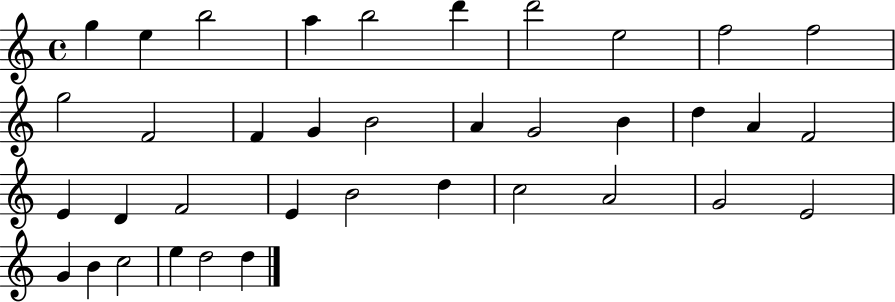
{
  \clef treble
  \time 4/4
  \defaultTimeSignature
  \key c \major
  g''4 e''4 b''2 | a''4 b''2 d'''4 | d'''2 e''2 | f''2 f''2 | \break g''2 f'2 | f'4 g'4 b'2 | a'4 g'2 b'4 | d''4 a'4 f'2 | \break e'4 d'4 f'2 | e'4 b'2 d''4 | c''2 a'2 | g'2 e'2 | \break g'4 b'4 c''2 | e''4 d''2 d''4 | \bar "|."
}